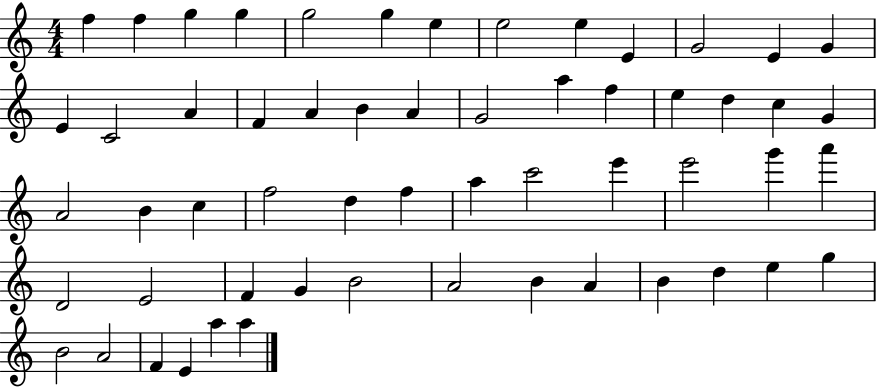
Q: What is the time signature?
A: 4/4